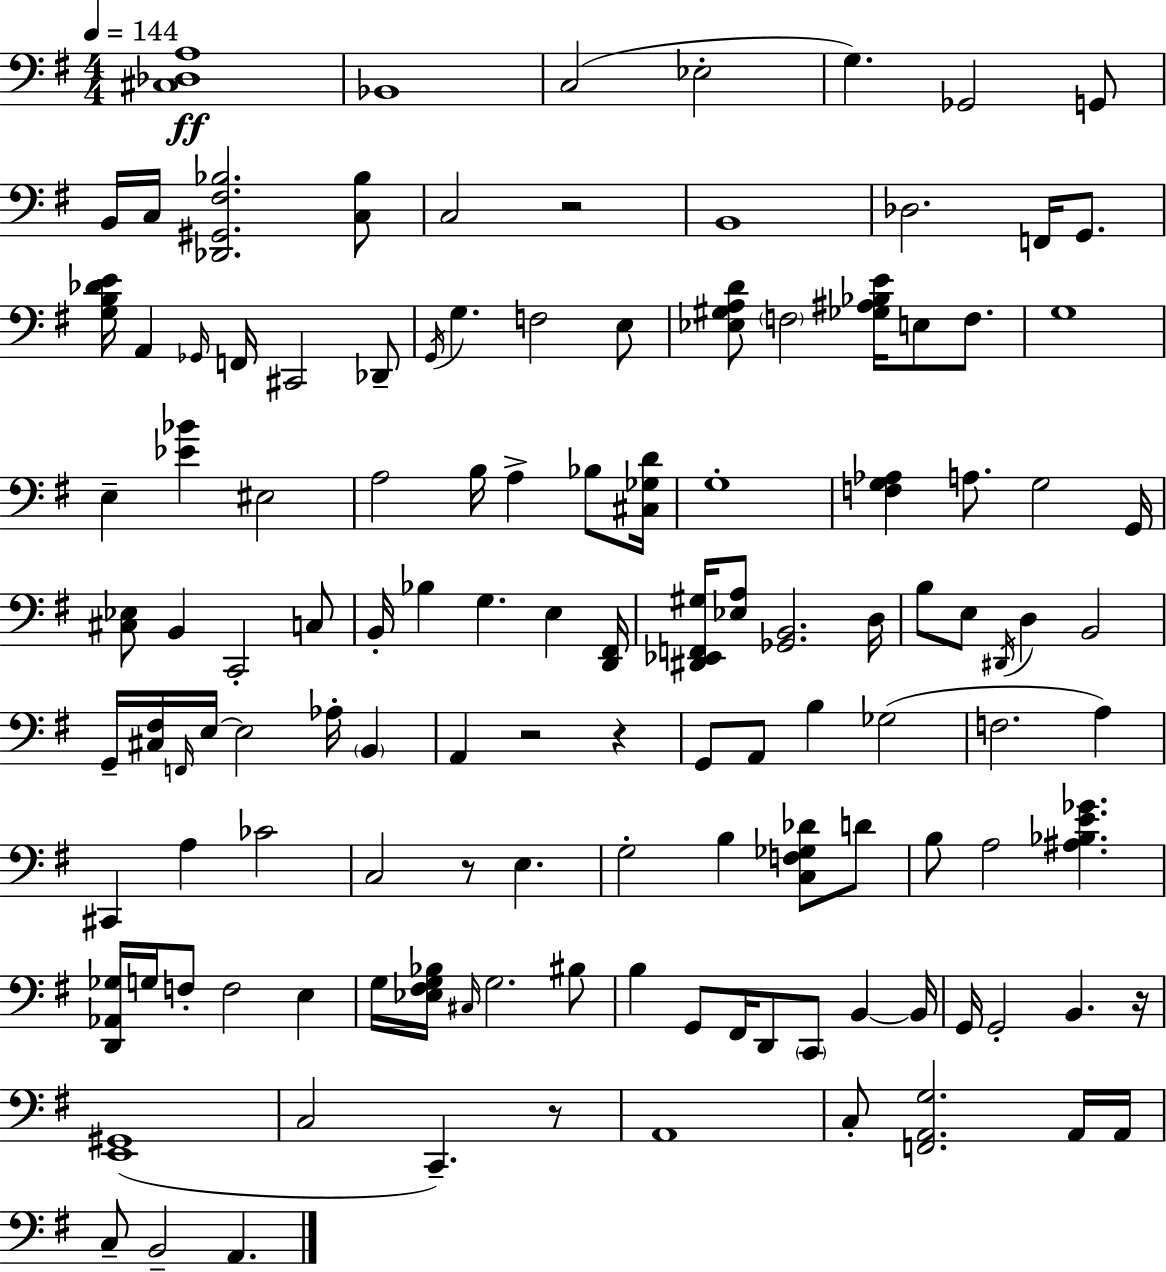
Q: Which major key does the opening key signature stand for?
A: G major